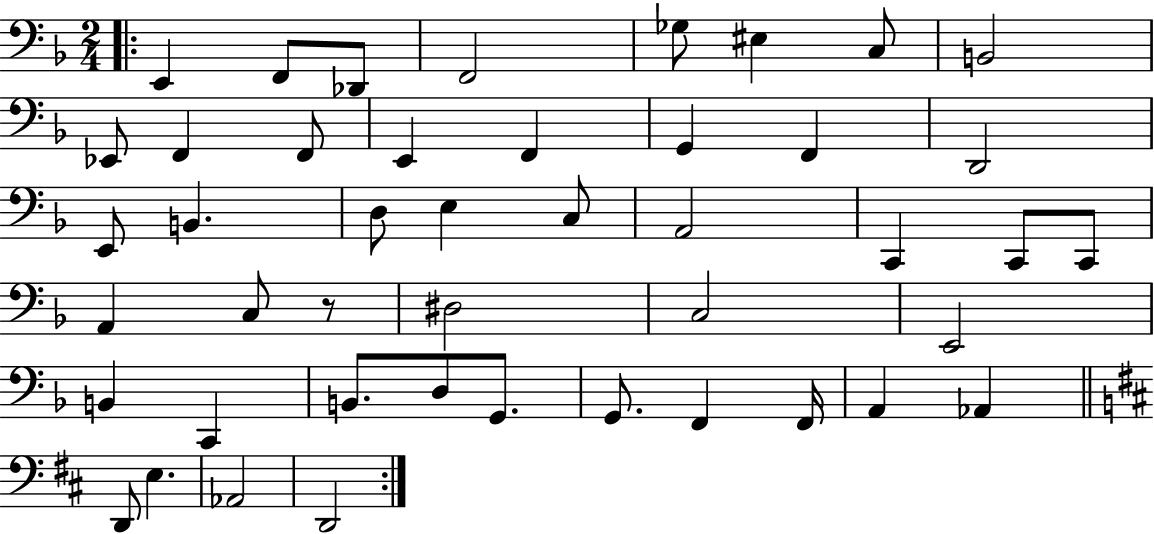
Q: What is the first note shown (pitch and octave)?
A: E2